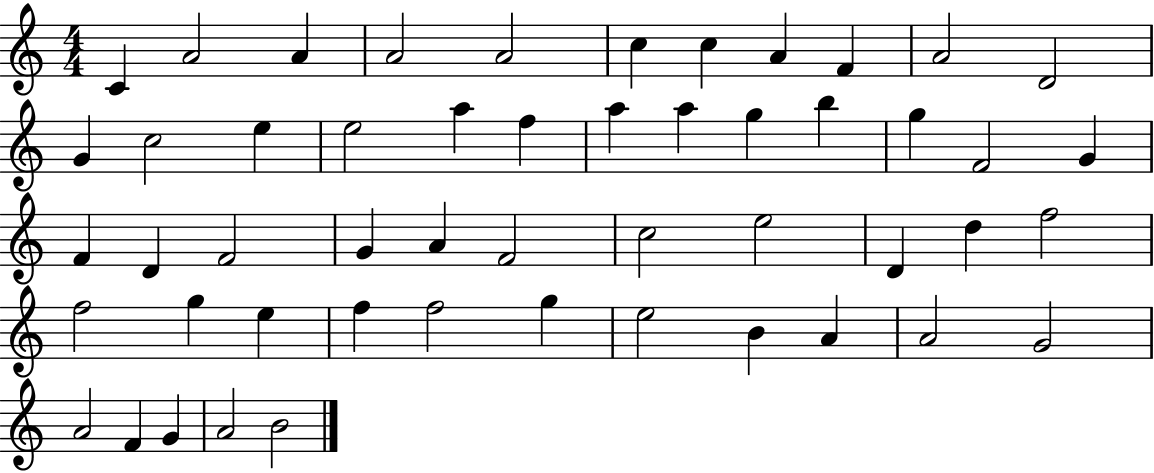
X:1
T:
M:4/4
L:1/8
K:C
C2 A4 A2 | A4 A4 | c2 c2 A2 F2 | A4 D4 |
G2 c4 e2 | e4 a2 f2 | a2 a2 g2 b2 | g2 F4 G2 |
F2 D2 F4 | G2 A2 F4 | c4 e4 | D2 d2 f4 |
f4 g2 e2 | f2 f4 g2 | e4 B2 A2 | A4 G4 |
A4 F2 G2 | A4 B4 |]